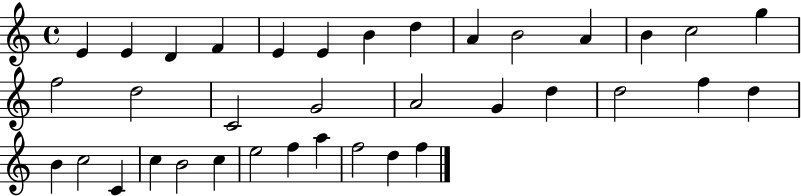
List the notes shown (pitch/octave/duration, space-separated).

E4/q E4/q D4/q F4/q E4/q E4/q B4/q D5/q A4/q B4/h A4/q B4/q C5/h G5/q F5/h D5/h C4/h G4/h A4/h G4/q D5/q D5/h F5/q D5/q B4/q C5/h C4/q C5/q B4/h C5/q E5/h F5/q A5/q F5/h D5/q F5/q